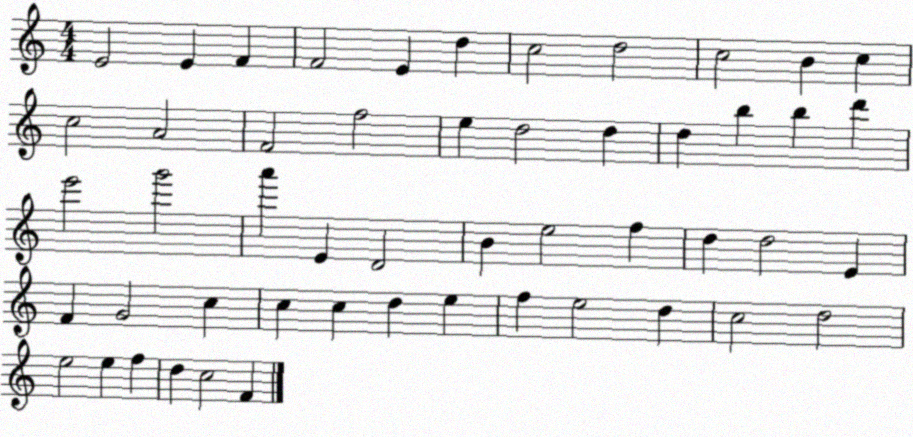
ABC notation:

X:1
T:
M:4/4
L:1/8
K:C
E4 E2 F2 | F4 E2 d2 | c4 d4 | c4 B2 c2 |
c4 A4 | F4 f4 | e2 d4 d2 | d2 b2 b2 d'2 |
e'4 g'4 | a'2 E2 D4 | B2 e4 f2 | d2 d4 E2 |
F2 G4 c2 | c2 c2 d2 e2 | f2 e4 d2 | c4 d4 |
e4 e2 f2 | d2 c4 F2 |]